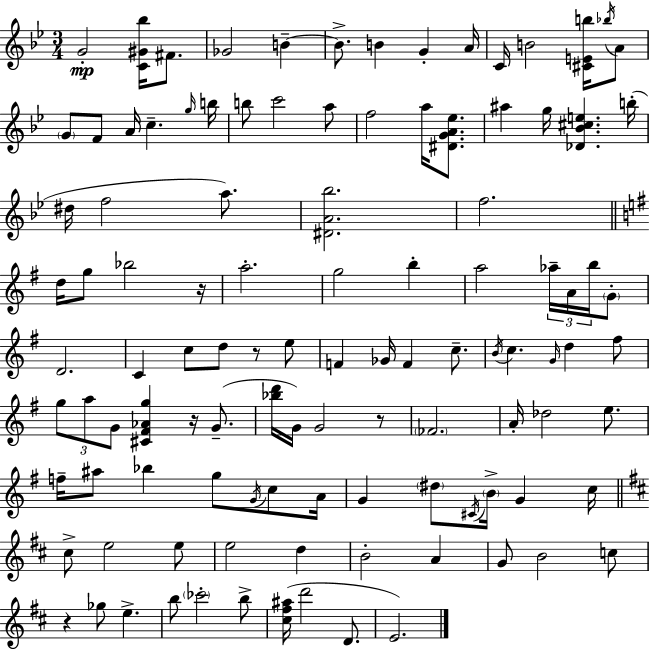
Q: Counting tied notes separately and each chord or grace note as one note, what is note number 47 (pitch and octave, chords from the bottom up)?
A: D4